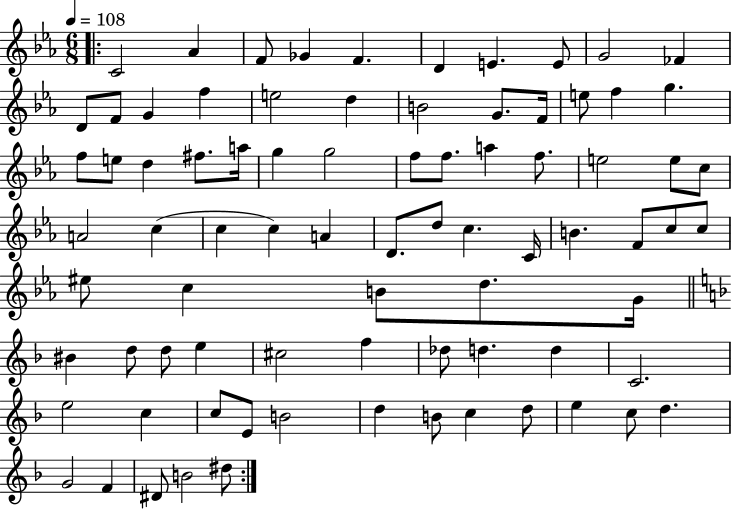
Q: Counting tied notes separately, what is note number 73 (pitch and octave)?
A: D5